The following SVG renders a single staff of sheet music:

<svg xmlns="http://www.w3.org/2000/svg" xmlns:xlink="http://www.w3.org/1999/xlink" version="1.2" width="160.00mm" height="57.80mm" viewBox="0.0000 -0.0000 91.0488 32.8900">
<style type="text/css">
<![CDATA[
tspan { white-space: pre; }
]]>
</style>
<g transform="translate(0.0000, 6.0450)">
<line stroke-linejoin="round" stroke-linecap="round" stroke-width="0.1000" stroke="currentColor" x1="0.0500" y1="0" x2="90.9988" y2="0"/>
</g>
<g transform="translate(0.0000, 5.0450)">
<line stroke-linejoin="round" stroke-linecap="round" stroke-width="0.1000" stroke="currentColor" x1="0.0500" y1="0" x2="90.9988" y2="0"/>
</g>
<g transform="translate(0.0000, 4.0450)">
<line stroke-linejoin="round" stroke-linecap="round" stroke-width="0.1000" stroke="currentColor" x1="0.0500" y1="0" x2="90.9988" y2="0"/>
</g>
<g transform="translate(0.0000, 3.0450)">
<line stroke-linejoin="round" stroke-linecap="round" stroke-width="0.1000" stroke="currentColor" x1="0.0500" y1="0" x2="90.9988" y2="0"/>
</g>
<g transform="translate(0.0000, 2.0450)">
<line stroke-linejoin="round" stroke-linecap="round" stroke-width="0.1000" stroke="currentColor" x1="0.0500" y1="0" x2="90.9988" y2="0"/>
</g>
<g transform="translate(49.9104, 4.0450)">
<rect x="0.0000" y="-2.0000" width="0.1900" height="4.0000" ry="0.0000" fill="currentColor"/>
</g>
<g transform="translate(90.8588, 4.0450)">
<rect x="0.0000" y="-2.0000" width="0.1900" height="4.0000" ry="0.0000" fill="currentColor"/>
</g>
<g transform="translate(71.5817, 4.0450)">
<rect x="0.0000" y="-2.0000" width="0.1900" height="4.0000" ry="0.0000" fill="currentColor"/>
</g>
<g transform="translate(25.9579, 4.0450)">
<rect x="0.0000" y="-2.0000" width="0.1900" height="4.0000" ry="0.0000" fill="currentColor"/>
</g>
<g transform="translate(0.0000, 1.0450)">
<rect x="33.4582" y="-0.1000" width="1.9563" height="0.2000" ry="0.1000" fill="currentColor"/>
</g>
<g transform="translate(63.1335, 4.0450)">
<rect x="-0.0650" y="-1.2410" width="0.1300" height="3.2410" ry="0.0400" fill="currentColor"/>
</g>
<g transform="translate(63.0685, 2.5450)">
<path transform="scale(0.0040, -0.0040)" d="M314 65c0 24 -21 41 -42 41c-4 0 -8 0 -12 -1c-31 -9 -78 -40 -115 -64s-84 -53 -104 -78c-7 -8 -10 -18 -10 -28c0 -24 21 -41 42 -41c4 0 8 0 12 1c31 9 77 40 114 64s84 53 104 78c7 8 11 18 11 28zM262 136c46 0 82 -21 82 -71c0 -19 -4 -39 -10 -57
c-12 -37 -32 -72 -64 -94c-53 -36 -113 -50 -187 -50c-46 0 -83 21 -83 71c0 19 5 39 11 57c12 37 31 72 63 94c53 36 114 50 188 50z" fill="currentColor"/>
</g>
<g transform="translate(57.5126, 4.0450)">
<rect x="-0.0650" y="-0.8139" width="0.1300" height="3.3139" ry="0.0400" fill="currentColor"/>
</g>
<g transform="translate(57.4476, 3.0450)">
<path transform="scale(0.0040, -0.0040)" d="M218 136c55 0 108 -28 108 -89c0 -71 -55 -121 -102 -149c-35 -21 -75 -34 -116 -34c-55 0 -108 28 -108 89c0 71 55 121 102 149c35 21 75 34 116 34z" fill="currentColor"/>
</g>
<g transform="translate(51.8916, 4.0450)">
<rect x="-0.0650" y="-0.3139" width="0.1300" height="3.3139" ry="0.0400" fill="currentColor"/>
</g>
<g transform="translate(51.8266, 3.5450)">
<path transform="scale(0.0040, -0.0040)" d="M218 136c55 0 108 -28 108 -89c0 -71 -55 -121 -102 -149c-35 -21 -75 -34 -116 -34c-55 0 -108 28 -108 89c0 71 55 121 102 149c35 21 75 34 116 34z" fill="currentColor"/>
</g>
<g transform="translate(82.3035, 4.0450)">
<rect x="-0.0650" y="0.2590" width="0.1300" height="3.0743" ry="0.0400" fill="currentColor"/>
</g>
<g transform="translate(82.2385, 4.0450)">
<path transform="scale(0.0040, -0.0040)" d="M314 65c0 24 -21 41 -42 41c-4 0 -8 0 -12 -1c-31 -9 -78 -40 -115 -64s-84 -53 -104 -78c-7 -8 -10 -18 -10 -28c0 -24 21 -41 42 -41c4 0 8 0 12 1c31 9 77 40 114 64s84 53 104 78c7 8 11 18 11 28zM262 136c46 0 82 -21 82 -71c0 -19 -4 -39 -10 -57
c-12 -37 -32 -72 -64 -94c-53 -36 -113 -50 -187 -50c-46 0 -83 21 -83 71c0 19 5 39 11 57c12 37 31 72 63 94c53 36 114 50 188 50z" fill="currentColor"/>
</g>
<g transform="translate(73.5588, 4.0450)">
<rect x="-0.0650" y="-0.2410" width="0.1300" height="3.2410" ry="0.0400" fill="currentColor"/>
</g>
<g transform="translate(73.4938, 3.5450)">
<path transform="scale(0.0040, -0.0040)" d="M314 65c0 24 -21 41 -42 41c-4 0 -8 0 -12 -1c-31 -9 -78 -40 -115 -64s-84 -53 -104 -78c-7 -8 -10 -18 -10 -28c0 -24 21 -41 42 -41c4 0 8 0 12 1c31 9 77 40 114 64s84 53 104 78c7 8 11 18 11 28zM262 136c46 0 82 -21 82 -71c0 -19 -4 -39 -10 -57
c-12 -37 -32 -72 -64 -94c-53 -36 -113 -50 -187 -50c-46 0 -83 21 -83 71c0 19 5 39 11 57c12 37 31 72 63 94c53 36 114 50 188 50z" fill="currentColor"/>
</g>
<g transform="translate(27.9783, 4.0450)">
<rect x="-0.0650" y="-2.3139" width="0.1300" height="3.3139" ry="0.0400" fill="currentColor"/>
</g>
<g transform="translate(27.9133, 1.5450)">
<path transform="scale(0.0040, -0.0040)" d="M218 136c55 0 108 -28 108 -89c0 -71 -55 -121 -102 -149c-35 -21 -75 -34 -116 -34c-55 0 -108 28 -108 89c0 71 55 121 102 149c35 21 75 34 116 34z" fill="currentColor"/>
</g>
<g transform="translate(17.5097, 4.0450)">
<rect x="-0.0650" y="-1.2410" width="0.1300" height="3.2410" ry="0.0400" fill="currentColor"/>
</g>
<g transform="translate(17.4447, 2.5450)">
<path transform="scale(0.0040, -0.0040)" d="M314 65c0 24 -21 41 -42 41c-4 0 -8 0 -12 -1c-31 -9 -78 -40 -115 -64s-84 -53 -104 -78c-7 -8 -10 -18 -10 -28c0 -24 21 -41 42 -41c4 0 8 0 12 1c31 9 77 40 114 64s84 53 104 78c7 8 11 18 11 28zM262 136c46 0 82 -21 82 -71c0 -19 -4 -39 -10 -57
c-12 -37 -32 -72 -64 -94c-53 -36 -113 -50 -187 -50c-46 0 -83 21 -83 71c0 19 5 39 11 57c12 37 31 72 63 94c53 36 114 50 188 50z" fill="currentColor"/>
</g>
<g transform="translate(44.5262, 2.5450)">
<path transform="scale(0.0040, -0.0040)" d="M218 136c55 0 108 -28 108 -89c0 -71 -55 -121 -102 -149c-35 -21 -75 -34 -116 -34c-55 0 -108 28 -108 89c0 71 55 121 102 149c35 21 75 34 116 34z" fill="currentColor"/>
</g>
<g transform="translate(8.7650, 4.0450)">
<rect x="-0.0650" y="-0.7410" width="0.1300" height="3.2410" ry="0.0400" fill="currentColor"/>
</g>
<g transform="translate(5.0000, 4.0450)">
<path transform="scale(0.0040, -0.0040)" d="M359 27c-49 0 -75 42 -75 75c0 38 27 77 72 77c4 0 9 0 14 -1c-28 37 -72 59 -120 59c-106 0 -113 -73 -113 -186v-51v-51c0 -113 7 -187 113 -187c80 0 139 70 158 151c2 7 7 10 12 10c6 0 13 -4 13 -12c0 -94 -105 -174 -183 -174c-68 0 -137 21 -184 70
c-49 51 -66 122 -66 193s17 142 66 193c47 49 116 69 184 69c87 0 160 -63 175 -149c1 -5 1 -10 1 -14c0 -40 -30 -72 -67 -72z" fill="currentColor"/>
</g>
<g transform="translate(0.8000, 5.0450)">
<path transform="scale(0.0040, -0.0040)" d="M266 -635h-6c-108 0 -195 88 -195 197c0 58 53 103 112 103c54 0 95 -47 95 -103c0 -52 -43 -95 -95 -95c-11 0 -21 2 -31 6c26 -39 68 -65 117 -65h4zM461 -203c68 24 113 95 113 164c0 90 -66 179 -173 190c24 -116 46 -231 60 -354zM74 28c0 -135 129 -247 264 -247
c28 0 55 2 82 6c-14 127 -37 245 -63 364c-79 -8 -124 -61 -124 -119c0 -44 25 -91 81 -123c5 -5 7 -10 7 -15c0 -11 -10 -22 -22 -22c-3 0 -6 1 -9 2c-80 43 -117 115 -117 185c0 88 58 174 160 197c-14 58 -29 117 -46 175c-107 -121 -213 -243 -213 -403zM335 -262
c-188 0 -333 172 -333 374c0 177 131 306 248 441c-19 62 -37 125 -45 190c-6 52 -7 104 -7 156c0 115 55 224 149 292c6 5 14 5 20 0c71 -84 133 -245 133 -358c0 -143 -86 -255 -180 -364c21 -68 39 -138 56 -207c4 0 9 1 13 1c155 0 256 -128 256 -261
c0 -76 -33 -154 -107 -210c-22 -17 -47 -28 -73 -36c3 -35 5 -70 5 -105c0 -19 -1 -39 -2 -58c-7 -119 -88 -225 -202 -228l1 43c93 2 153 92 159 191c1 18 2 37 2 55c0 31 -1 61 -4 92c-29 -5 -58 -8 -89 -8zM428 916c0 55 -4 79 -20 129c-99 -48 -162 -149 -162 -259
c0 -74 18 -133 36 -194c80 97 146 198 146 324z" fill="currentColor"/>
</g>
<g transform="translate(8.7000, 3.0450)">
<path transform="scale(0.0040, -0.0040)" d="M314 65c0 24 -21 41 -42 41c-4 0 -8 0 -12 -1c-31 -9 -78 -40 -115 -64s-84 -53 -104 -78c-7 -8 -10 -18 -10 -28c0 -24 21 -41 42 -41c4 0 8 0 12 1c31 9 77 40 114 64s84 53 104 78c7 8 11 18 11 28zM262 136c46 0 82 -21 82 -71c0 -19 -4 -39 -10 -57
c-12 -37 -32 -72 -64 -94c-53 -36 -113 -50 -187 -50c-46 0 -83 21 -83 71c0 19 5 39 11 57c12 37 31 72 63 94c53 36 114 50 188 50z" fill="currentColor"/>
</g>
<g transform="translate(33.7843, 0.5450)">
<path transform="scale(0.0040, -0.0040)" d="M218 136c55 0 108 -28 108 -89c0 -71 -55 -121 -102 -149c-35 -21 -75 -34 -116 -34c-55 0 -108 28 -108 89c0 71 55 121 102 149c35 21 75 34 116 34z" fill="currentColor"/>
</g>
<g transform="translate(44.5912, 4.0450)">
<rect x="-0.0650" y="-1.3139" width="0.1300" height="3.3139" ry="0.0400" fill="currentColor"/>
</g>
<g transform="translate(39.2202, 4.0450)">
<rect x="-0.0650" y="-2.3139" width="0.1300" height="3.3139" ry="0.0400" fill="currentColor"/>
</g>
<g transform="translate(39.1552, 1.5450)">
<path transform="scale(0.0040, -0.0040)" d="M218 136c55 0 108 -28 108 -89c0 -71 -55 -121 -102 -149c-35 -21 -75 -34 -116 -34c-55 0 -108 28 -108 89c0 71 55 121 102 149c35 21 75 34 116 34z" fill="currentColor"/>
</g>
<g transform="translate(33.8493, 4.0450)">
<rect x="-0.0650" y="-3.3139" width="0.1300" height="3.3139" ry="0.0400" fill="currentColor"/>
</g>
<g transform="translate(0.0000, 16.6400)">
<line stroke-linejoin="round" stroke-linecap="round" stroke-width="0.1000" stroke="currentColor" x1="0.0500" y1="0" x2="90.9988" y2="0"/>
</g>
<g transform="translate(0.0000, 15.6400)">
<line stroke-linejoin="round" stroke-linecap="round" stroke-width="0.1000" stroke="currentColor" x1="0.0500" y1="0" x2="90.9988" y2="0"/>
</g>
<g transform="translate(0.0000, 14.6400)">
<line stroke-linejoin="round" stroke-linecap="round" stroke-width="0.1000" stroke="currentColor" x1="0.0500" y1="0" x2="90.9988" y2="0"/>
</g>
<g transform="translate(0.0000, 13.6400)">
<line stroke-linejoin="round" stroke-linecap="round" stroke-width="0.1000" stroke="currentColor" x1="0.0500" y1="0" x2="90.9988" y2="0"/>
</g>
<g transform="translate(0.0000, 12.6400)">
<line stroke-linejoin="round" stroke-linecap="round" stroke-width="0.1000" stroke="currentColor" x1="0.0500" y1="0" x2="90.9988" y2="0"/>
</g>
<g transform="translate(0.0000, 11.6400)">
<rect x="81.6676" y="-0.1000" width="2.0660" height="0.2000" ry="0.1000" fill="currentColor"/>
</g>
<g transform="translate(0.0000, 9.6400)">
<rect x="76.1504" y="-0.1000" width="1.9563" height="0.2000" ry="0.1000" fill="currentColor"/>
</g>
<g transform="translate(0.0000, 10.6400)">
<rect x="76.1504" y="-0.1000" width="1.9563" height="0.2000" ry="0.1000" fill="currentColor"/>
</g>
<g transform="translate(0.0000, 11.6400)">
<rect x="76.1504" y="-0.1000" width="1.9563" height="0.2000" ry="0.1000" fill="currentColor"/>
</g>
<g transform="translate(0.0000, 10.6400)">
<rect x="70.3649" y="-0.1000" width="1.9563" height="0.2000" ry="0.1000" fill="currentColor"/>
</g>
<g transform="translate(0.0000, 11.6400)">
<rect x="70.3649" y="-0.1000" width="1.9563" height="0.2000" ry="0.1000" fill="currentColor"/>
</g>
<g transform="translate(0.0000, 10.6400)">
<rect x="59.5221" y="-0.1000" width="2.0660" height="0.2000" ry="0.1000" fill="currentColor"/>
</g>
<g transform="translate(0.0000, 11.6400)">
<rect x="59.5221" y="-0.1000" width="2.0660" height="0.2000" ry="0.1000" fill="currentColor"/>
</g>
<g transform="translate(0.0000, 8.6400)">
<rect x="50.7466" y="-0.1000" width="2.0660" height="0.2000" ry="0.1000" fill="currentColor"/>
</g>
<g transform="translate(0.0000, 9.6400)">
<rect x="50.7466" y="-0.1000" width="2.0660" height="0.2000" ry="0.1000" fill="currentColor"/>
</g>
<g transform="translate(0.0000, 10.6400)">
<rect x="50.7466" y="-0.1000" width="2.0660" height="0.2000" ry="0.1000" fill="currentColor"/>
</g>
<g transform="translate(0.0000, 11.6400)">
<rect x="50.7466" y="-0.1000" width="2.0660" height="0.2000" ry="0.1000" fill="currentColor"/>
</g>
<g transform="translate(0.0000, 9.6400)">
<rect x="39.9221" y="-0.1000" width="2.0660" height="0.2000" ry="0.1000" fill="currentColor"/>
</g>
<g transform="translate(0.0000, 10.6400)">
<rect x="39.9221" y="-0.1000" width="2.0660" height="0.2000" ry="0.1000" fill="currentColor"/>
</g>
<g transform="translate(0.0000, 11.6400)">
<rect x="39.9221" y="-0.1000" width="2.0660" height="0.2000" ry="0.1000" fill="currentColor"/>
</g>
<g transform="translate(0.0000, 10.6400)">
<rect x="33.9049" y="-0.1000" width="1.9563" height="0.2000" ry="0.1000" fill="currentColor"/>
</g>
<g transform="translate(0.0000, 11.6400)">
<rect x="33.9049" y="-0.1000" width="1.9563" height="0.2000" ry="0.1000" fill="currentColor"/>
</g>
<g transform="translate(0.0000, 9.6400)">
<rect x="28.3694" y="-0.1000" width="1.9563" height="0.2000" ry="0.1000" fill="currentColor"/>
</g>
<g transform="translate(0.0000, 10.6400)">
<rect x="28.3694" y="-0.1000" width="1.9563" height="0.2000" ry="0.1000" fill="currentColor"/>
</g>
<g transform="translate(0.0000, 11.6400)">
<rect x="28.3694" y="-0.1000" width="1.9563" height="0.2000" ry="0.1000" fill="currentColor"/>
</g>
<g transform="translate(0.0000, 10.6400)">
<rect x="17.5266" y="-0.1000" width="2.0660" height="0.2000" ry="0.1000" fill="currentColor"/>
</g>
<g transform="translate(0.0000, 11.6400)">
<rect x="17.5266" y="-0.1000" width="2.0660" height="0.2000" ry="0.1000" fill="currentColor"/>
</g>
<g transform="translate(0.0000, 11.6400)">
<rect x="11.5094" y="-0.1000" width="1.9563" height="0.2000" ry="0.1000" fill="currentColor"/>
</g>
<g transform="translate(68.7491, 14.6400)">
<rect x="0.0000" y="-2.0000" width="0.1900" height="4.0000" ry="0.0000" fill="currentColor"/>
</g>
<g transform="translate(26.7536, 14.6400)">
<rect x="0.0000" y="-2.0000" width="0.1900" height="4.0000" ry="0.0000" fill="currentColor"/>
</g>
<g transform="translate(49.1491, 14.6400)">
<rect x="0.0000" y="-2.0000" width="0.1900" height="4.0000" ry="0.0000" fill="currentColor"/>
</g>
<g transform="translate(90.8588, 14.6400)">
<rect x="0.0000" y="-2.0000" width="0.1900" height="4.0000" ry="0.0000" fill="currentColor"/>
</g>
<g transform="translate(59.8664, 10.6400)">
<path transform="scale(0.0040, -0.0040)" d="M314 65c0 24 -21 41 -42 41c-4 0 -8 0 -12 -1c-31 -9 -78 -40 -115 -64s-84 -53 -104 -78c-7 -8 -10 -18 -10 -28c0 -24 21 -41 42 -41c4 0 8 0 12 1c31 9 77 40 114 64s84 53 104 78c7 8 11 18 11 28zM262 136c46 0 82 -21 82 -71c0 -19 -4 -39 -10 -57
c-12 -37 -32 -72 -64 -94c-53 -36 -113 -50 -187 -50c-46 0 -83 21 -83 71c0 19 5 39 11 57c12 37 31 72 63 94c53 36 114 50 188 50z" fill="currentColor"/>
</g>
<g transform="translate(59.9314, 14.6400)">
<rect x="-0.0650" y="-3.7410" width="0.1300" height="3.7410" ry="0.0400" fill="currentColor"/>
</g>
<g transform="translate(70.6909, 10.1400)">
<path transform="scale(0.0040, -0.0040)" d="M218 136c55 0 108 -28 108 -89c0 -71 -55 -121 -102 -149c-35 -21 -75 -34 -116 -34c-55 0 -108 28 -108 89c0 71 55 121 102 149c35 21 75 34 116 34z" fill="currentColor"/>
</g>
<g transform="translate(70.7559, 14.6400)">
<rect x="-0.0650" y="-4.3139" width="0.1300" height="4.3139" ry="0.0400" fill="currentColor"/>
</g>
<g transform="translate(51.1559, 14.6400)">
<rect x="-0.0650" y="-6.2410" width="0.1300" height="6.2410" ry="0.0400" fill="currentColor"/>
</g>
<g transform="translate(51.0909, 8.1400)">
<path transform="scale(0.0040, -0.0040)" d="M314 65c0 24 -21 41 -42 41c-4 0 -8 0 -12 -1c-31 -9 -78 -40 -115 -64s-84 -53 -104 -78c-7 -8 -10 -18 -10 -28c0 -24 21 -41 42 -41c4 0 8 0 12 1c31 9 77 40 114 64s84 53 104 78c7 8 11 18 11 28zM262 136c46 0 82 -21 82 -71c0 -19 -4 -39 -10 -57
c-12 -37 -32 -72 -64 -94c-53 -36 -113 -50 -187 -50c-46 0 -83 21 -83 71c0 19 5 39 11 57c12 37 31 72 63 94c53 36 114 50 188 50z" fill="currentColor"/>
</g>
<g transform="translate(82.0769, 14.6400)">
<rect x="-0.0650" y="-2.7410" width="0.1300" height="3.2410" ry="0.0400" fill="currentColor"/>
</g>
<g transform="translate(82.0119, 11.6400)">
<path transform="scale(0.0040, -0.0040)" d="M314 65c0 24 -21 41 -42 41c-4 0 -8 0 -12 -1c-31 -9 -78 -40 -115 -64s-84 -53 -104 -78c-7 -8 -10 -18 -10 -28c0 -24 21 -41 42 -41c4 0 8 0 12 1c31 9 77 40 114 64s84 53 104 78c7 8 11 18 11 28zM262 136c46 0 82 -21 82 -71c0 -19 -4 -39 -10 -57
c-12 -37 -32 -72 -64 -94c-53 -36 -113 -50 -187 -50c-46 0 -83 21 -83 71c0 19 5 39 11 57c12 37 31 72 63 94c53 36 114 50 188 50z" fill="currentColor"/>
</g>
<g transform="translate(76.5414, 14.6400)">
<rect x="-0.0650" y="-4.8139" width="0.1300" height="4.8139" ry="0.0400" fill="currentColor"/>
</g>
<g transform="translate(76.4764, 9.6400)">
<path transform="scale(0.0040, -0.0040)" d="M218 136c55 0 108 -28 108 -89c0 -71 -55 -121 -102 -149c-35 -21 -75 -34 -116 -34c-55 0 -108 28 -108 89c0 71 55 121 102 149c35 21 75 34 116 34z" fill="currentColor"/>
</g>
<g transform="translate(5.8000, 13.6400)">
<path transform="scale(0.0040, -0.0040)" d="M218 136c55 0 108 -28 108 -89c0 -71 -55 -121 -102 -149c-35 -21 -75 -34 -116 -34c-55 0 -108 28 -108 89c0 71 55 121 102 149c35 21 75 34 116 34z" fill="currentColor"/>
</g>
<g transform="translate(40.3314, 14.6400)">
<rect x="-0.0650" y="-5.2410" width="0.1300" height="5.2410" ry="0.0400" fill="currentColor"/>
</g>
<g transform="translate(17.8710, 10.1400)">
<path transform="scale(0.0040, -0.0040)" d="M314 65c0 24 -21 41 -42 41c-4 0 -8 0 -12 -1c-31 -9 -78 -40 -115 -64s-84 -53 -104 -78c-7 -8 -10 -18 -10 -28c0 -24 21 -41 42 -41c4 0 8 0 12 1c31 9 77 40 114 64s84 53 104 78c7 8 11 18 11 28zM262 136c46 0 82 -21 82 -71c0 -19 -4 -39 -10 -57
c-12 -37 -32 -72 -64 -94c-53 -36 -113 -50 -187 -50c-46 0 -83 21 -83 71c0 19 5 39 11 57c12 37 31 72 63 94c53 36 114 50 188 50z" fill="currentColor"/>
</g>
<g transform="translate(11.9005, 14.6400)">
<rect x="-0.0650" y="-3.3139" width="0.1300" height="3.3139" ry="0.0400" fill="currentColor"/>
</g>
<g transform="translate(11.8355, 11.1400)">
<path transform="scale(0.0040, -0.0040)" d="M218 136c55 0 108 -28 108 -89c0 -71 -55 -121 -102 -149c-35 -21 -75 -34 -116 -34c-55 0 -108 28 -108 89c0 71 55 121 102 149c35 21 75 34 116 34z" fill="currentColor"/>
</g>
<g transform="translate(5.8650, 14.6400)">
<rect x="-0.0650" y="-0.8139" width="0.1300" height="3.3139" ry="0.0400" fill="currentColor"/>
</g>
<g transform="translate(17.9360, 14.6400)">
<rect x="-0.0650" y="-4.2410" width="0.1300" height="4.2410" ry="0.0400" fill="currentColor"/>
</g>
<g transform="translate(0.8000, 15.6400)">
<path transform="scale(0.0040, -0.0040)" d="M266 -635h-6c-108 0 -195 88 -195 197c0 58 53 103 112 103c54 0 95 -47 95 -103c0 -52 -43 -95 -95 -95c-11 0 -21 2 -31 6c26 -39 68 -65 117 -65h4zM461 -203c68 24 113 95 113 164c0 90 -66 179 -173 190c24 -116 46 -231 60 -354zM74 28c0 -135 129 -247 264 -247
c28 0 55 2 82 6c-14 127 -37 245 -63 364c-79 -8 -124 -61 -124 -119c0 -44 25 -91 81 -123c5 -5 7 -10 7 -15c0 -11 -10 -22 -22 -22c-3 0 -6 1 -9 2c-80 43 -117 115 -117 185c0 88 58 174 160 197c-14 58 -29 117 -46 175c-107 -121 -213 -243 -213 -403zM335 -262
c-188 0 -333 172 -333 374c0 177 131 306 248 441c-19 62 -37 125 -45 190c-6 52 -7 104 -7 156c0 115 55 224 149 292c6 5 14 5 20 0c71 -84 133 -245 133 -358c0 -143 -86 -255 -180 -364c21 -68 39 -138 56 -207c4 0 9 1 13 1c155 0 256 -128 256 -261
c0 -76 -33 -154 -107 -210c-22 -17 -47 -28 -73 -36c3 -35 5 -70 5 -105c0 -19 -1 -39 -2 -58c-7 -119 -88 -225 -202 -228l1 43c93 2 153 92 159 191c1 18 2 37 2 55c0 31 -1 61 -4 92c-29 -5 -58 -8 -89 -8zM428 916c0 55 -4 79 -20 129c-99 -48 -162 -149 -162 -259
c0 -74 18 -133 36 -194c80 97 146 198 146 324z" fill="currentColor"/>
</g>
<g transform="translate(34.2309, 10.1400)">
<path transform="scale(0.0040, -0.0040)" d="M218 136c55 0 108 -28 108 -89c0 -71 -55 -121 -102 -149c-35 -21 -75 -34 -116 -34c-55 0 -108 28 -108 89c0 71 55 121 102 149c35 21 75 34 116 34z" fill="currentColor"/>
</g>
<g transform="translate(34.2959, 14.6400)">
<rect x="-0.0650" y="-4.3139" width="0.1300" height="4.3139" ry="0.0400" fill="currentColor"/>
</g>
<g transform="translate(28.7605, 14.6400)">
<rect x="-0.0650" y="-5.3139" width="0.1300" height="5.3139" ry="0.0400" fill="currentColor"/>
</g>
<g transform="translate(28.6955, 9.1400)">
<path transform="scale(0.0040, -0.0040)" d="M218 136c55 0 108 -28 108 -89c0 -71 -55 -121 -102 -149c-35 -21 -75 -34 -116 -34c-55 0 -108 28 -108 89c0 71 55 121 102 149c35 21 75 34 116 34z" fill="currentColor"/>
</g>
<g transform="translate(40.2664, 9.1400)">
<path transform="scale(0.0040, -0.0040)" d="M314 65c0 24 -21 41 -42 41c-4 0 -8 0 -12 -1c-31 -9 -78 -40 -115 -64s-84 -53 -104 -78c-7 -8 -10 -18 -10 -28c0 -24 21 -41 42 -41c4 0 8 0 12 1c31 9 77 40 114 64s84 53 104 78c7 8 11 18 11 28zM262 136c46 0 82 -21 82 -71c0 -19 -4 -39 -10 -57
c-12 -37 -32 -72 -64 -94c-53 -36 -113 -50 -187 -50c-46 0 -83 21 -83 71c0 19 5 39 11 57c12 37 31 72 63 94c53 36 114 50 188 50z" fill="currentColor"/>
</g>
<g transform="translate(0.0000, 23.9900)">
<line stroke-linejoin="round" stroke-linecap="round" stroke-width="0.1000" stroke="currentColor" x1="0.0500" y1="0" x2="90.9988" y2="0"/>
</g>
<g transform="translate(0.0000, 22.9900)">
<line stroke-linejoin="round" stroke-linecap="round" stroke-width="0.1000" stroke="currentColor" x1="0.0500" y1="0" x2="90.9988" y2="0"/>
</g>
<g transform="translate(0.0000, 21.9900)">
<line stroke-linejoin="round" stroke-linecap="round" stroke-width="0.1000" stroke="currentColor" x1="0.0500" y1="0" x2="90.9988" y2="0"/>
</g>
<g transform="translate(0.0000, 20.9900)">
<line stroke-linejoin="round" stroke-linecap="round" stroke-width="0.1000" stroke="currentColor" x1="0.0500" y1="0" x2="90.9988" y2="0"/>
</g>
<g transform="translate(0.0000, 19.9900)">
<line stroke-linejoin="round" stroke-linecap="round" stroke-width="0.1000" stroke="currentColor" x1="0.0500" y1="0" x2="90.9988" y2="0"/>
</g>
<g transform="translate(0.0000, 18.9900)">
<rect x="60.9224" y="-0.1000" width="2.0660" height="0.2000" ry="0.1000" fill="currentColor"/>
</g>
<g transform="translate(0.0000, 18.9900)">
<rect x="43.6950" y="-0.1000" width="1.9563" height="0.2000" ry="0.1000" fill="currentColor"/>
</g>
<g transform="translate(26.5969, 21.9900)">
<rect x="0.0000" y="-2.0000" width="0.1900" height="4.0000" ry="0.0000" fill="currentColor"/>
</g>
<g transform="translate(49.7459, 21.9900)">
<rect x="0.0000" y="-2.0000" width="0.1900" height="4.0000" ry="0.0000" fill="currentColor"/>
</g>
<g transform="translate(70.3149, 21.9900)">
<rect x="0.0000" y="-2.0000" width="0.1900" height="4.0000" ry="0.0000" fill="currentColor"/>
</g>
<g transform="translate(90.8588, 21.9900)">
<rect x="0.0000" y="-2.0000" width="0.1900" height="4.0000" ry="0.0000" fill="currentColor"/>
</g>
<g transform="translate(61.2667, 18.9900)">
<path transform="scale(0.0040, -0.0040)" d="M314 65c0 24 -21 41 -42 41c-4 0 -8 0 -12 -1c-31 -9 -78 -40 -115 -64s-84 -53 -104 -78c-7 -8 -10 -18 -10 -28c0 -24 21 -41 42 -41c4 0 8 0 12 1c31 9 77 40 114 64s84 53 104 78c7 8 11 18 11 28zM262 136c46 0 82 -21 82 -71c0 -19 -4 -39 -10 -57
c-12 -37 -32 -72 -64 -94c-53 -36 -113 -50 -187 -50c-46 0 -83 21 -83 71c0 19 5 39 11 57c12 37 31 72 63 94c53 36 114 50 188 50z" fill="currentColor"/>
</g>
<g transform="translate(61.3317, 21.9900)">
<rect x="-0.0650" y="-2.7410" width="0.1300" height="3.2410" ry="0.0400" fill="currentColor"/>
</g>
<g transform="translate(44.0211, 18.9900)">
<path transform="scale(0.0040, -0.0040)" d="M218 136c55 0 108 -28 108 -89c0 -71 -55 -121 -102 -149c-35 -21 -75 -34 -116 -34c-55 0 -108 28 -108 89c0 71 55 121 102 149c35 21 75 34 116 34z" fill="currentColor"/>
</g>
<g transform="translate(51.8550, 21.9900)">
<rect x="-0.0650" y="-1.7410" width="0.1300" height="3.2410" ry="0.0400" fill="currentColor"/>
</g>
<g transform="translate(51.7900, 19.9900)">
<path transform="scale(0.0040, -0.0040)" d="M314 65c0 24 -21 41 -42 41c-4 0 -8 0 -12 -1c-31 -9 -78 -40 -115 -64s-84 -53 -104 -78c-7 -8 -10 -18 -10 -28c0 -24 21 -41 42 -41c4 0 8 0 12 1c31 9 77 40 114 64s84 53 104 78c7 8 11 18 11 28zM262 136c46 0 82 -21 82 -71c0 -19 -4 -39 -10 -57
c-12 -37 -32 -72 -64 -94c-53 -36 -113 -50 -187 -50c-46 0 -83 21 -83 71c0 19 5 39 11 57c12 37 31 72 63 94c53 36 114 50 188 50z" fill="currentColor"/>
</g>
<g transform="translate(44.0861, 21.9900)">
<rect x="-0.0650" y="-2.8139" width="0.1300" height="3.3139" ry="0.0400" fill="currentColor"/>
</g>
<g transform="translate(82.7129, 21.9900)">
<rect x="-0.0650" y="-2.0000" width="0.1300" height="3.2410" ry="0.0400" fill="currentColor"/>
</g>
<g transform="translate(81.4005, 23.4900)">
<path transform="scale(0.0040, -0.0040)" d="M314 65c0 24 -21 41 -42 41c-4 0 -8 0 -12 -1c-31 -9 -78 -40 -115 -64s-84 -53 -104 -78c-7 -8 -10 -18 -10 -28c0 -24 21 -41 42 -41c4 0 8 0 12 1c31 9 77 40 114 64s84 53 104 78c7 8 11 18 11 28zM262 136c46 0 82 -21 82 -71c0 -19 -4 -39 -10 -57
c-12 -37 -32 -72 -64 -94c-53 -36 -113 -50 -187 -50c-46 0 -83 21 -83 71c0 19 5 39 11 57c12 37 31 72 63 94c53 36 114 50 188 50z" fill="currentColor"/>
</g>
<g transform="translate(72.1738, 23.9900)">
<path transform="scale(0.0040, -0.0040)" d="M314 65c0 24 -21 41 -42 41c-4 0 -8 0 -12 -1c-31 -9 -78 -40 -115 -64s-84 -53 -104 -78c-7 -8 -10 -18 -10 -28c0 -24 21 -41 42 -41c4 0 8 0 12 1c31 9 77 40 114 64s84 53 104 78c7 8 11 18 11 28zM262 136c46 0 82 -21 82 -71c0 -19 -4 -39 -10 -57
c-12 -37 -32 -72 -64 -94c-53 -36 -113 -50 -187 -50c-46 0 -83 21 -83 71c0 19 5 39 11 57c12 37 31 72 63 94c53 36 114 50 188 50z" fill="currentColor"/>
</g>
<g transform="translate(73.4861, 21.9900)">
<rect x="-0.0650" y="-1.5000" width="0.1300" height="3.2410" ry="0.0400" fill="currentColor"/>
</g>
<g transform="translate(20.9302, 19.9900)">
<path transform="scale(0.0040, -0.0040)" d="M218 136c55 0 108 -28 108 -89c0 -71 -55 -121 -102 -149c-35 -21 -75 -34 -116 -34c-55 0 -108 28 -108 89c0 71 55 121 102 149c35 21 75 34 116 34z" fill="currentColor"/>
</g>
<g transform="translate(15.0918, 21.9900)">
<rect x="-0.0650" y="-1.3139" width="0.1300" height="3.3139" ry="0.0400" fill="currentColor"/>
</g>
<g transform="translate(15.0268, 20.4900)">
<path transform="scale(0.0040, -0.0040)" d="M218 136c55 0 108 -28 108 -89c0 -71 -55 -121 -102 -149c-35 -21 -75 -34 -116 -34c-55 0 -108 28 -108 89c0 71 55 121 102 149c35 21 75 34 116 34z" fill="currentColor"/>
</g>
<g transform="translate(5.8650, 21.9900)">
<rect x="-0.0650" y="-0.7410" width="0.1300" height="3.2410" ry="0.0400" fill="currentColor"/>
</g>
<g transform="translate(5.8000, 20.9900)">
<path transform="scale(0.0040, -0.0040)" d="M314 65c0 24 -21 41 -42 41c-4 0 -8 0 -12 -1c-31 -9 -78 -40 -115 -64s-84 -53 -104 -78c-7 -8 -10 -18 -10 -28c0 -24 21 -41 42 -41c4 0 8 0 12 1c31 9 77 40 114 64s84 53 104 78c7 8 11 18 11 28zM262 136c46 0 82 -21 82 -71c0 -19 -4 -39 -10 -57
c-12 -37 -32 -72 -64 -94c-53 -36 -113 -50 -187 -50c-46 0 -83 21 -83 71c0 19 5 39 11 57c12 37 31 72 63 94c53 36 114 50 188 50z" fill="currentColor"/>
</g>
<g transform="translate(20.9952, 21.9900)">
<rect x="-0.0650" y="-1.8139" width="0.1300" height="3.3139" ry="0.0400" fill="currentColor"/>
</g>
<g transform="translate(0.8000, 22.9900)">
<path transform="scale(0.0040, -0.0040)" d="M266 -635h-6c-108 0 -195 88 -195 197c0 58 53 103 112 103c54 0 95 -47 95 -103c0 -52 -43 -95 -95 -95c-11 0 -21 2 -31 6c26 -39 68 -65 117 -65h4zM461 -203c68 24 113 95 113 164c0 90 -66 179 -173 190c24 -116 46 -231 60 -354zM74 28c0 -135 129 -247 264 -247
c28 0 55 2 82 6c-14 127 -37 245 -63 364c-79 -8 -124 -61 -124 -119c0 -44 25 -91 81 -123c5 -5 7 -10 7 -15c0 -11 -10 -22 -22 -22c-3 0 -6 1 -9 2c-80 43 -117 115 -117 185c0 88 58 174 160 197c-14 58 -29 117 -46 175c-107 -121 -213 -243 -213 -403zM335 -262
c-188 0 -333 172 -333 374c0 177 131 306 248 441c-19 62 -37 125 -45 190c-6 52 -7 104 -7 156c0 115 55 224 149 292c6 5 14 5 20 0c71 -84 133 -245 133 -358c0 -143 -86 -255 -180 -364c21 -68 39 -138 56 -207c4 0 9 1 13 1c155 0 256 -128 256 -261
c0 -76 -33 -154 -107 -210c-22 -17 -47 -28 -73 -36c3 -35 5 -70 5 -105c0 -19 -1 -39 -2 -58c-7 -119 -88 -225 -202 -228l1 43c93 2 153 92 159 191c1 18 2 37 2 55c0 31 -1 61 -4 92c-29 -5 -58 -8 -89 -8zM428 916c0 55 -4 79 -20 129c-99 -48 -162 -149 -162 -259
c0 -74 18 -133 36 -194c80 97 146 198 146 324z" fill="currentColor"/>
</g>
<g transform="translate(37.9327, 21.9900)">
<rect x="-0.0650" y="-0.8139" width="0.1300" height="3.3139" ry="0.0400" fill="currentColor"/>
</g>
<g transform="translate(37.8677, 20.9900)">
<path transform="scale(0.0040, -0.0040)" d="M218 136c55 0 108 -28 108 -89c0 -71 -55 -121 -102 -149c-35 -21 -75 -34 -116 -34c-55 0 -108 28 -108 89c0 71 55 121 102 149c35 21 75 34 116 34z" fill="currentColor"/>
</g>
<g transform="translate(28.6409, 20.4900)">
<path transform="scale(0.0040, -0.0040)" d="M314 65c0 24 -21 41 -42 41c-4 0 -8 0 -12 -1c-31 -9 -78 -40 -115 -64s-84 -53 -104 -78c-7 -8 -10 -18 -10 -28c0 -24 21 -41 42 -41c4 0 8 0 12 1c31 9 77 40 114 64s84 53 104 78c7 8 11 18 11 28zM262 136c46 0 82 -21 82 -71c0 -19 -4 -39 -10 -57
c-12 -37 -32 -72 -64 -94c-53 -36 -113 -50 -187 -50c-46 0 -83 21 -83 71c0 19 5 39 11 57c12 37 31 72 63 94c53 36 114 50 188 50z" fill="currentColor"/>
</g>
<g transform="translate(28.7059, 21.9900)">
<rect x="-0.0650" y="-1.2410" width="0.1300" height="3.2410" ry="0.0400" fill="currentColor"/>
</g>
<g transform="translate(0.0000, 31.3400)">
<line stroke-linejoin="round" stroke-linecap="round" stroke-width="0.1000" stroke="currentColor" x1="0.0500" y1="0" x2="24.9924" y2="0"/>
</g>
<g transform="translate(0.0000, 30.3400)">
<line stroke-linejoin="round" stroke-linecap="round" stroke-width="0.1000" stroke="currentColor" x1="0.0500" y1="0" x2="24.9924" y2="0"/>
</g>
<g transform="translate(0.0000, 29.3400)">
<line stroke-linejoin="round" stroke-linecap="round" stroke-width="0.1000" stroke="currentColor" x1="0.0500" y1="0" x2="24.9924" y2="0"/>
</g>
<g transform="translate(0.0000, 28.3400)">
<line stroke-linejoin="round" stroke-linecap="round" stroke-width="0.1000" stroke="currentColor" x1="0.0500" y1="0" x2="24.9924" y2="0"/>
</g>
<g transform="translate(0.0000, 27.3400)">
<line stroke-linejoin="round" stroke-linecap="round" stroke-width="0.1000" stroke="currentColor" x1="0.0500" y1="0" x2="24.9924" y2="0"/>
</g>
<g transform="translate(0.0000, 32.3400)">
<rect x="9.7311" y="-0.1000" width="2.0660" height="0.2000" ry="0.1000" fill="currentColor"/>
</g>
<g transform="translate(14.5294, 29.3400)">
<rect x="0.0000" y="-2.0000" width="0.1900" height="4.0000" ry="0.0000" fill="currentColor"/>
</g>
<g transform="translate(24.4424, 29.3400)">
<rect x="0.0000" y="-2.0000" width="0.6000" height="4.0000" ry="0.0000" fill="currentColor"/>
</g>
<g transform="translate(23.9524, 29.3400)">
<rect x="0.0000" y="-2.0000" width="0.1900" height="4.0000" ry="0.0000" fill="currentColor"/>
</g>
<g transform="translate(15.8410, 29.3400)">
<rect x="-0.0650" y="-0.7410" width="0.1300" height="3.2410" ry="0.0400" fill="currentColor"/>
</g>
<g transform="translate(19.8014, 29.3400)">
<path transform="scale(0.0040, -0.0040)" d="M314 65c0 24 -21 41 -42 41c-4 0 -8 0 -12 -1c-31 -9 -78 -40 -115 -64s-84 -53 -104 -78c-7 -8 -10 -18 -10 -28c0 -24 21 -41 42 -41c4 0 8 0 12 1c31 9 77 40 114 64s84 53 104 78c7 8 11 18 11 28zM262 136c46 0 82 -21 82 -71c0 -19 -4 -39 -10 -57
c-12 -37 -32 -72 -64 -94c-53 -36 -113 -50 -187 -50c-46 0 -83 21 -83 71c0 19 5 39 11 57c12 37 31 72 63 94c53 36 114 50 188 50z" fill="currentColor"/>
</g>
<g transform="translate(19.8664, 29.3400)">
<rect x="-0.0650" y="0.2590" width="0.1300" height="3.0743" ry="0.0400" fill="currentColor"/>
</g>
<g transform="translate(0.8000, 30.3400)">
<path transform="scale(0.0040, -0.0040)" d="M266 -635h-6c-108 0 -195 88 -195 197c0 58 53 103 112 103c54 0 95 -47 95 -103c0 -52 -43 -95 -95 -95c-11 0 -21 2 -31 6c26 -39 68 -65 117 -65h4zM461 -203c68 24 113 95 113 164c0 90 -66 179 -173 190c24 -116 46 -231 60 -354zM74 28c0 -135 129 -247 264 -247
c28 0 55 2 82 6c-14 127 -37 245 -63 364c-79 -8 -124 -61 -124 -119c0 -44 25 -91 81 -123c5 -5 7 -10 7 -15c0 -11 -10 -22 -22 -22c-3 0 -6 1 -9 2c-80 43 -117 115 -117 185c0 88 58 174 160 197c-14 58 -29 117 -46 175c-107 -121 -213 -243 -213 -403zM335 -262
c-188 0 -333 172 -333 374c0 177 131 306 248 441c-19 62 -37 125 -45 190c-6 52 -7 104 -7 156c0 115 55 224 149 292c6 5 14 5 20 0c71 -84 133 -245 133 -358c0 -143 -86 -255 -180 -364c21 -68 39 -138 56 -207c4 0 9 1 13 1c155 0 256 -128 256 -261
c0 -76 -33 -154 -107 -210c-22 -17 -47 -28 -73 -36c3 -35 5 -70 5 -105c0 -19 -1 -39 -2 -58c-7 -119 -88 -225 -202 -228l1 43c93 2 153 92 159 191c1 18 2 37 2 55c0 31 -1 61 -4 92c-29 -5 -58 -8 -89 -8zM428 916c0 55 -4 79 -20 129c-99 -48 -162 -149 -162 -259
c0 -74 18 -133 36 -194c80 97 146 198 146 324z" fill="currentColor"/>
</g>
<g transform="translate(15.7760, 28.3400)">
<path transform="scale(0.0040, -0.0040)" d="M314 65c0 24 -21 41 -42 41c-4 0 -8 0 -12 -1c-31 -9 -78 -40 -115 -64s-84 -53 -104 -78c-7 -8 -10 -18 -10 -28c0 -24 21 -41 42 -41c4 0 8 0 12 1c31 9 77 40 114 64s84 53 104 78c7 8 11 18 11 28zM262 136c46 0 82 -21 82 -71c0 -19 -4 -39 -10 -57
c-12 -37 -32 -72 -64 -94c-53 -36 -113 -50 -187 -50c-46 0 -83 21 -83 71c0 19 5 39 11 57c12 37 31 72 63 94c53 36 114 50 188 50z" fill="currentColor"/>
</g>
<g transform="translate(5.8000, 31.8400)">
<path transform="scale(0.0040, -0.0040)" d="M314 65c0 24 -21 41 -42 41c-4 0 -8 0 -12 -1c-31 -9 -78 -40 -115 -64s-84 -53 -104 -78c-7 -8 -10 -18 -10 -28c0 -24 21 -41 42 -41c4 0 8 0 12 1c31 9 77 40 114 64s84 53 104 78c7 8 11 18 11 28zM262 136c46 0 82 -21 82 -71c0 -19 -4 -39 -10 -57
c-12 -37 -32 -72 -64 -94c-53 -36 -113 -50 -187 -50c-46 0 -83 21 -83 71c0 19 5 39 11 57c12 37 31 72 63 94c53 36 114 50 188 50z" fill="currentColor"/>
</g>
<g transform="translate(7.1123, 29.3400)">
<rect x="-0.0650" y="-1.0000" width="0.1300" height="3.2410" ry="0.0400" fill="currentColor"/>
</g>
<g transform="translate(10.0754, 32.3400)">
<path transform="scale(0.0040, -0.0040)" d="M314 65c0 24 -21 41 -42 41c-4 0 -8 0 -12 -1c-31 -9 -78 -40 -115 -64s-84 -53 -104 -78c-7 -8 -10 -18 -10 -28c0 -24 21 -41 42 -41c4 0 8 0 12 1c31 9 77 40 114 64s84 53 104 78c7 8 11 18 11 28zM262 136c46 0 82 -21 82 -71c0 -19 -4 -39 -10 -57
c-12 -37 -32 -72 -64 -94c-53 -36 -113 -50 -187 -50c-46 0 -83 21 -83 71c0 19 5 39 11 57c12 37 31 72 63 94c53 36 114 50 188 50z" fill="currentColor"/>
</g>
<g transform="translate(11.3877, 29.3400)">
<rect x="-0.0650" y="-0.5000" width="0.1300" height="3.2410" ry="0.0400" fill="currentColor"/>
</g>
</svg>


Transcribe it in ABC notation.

X:1
T:
M:C
L:1/8
K:C
d4 e4 | g2 b2 g2 e2 | c2 d2 e4 | c4 B4 |
d2 b2 d'4 | f'2 d'2 f'4 | a'4 c'4 | d'2 e'2 a4 |
d4 e2 f2 | e4 d2 a2 | f4 a4 | E4 F4 |
D4 C4 | d4 B4 |]